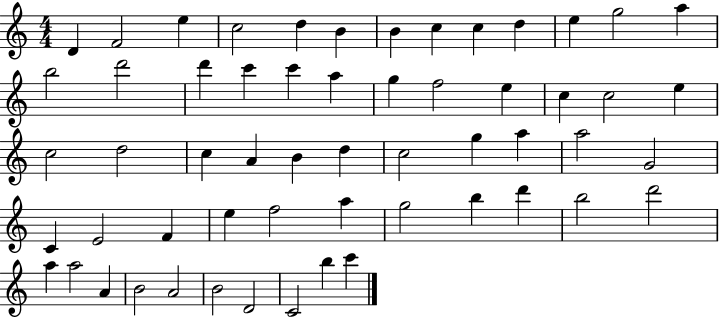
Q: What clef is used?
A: treble